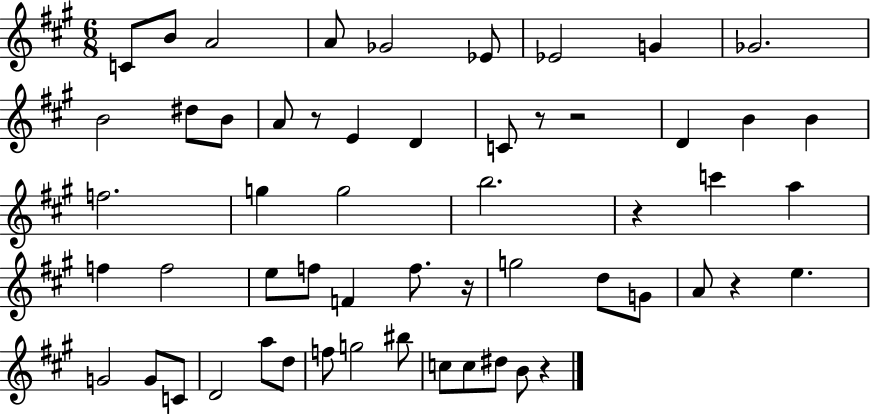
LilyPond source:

{
  \clef treble
  \numericTimeSignature
  \time 6/8
  \key a \major
  c'8 b'8 a'2 | a'8 ges'2 ees'8 | ees'2 g'4 | ges'2. | \break b'2 dis''8 b'8 | a'8 r8 e'4 d'4 | c'8 r8 r2 | d'4 b'4 b'4 | \break f''2. | g''4 g''2 | b''2. | r4 c'''4 a''4 | \break f''4 f''2 | e''8 f''8 f'4 f''8. r16 | g''2 d''8 g'8 | a'8 r4 e''4. | \break g'2 g'8 c'8 | d'2 a''8 d''8 | f''8 g''2 bis''8 | c''8 c''8 dis''8 b'8 r4 | \break \bar "|."
}